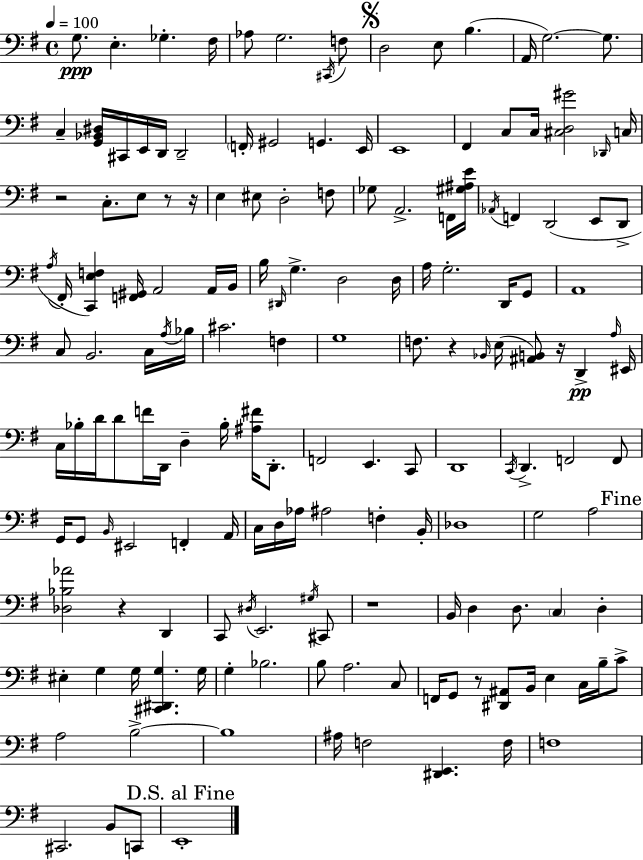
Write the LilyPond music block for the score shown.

{
  \clef bass
  \time 4/4
  \defaultTimeSignature
  \key g \major
  \tempo 4 = 100
  g8.\ppp e4.-. ges4.-. fis16 | aes8 g2. \acciaccatura { cis,16 } f8 | \mark \markup { \musicglyph "scripts.segno" } d2 e8 b4.( | a,16 g2.~) g8. | \break c4-- <g, bes, dis>16 cis,16 e,16 d,16 d,2-- | \parenthesize f,16-. gis,2 g,4. e,16 | e,1 | fis,4 c8 c16 <cis d gis'>2 \grace { des,16 } c16 | \break r2 c8.-. e8 r8 r16 | e4 eis8 d2-. f8 | ges8 a,2.-> f,16 <gis ais e'>16 | \acciaccatura { aes,16 } f,4 d,2( e,8 d,8-> | \break \acciaccatura { a16 } fis,16-. <c, e f>4) <f, gis,>16 a,2 a,16 b,16 | b16 \grace { dis,16 } g4.-> d2 d16 | a16 g2.-. d,16 g,8 | a,1 | \break c8 b,2. c16 \acciaccatura { a16 } bes16 | cis'2. f4 | g1 | f8. r4 \grace { bes,16 }( e16 <ais, b,>8) r16 d,4->\pp \grace { a16 } eis,16 | \break c16 bes16-. d'16 d'8 f'16 d,16 d4-- bes16-. <ais fis'>16 d,8.-. | f,2 e,4. c,8 | d,1 | \acciaccatura { c,16 } d,4.-> f,2 f,8 | \break g,16 g,8 \grace { b,16 } eis,2 f,4-. a,16 | c16 d16 aes16 ais2 f4-. b,16-. | des1 | g2 a2 | \break \once \override Score.RehearsalMark.break-visibility = #begin-of-line-invisible \once \override Score.RehearsalMark.self-alignment-X = #RIGHT \mark "Fine" <des bes aes'>2 r4 d,4 | c,8 \acciaccatura { dis16 } e,2. \acciaccatura { gis16 } cis,8 | r1 | b,16 d4 d8. \parenthesize c4 d4-. | \break eis4-. g4 g16 <cis, dis, g>4. g16 | g4-. bes2. | b8 a2. c8 | f,16 g,8 r8 <dis, ais,>8 b,16 e4 c16 b16-- c'8-> | \break a2 b2->~ | b1 | ais16 f2 <dis, e,>4. f16 | f1 | \break cis,2. b,8 c,8 | e,1-. | \once \override Score.RehearsalMark.break-visibility = #begin-of-line-invisible \once \override Score.RehearsalMark.self-alignment-X = #RIGHT \mark "D.S. al Fine" \bar "|."
}